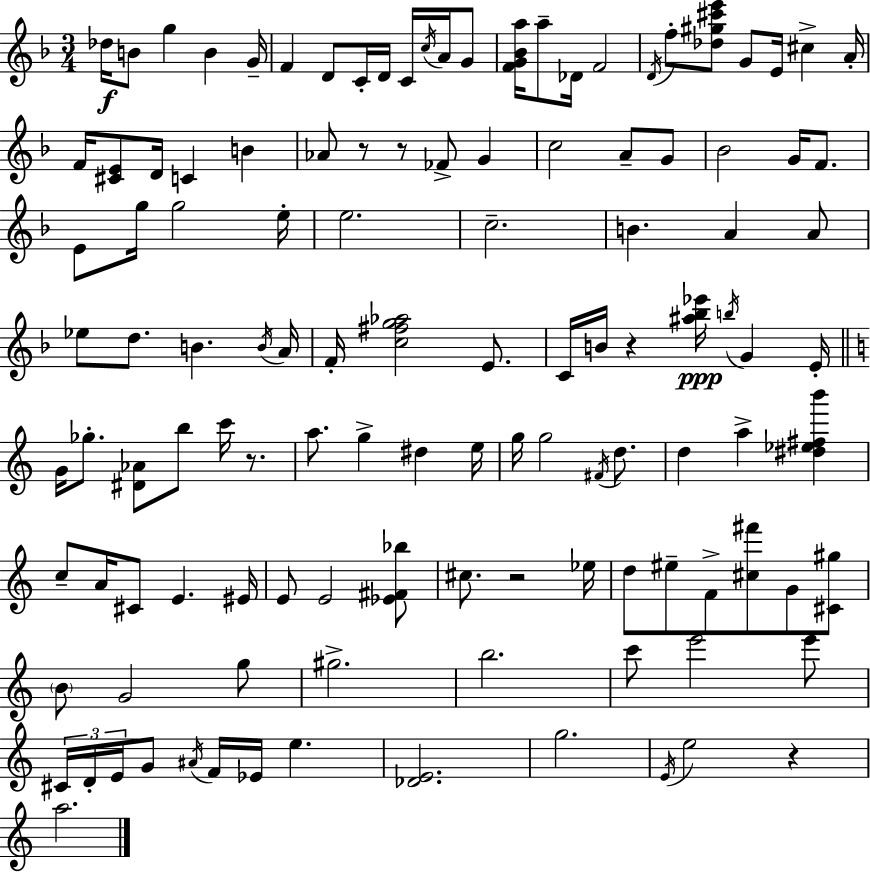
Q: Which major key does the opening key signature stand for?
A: F major